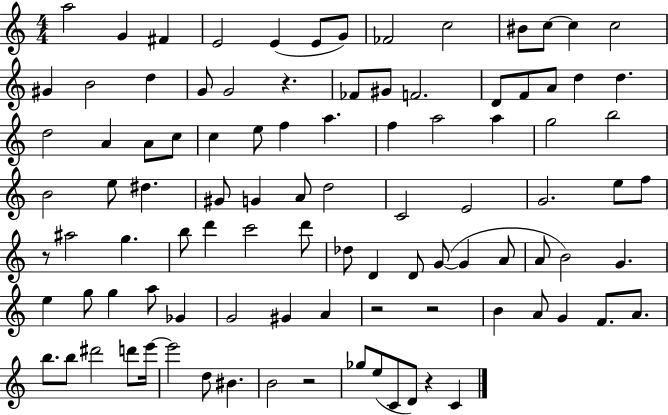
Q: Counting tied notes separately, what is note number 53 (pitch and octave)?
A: G5